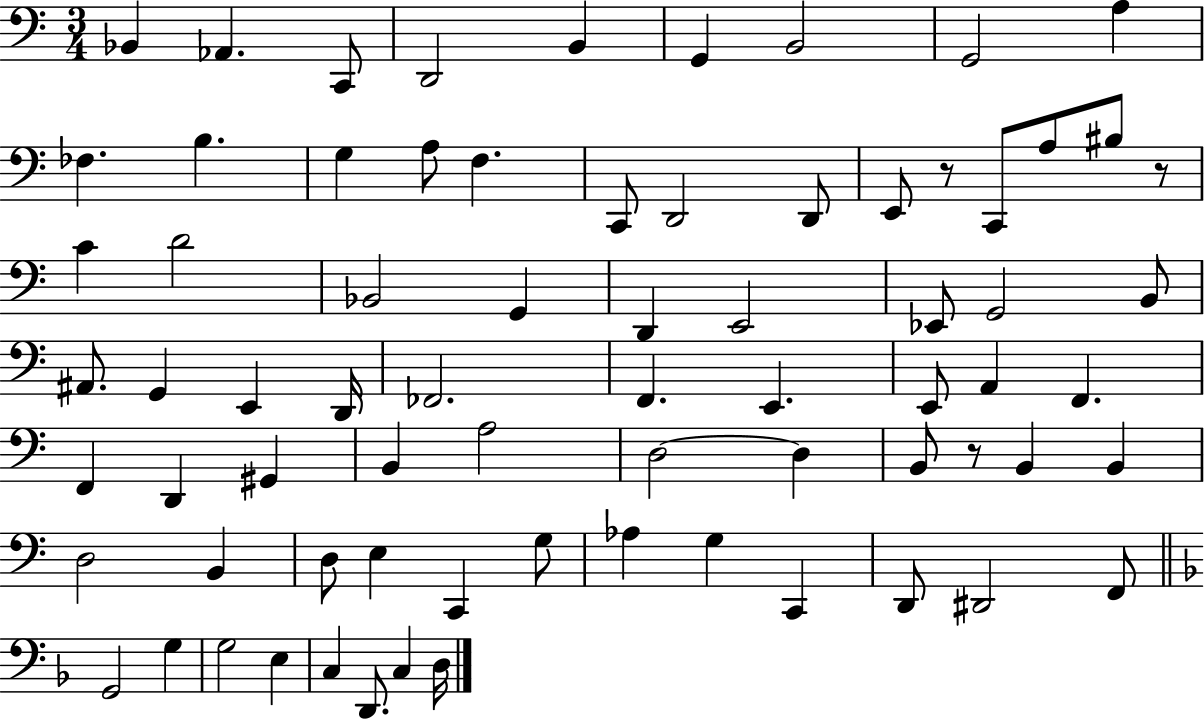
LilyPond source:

{
  \clef bass
  \numericTimeSignature
  \time 3/4
  \key c \major
  bes,4 aes,4. c,8 | d,2 b,4 | g,4 b,2 | g,2 a4 | \break fes4. b4. | g4 a8 f4. | c,8 d,2 d,8 | e,8 r8 c,8 a8 bis8 r8 | \break c'4 d'2 | bes,2 g,4 | d,4 e,2 | ees,8 g,2 b,8 | \break ais,8. g,4 e,4 d,16 | fes,2. | f,4. e,4. | e,8 a,4 f,4. | \break f,4 d,4 gis,4 | b,4 a2 | d2~ d4 | b,8 r8 b,4 b,4 | \break d2 b,4 | d8 e4 c,4 g8 | aes4 g4 c,4 | d,8 dis,2 f,8 | \break \bar "||" \break \key d \minor g,2 g4 | g2 e4 | c4 d,8. c4 d16 | \bar "|."
}